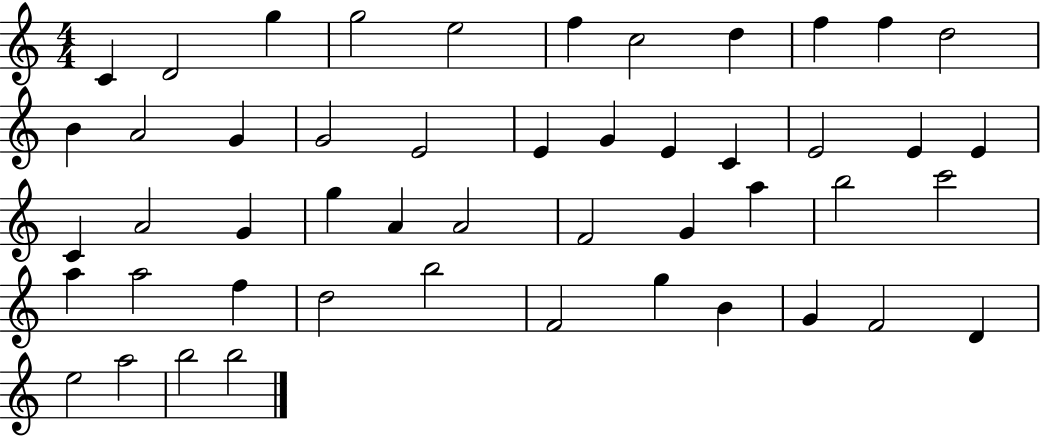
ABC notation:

X:1
T:
M:4/4
L:1/8
K:C
C2 D4 g2 | g4 e4 | f2 c4 d2 | f2 f2 d4 |
B2 A4 G2 | G4 E4 | E2 G2 E2 C2 | E4 E2 E2 |
C2 A4 G2 | g2 A2 A4 | F4 G2 a2 | b4 c'4 |
a2 a4 f2 | d4 b4 | F4 g2 B2 | G2 F4 D2 |
e4 a4 | b4 b4 |]